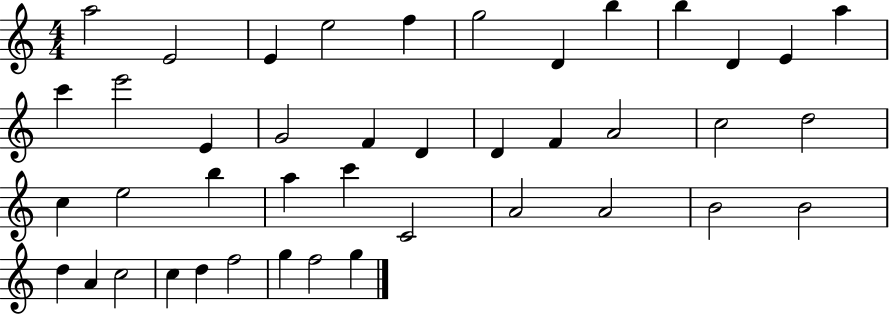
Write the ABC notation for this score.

X:1
T:
M:4/4
L:1/8
K:C
a4 E4 | E2 e4 f2 | g4 D2 b2 | b2 D2 E2 a2 |
c'2 e'4 E2 | G4 F2 D2 | D2 F2 A4 | c4 d4 |
c2 e4 b2 | a2 c'2 C4 | A4 A4 | B4 B4 |
d2 A2 c4 | c2 d2 f4 | g2 f4 g2 |]